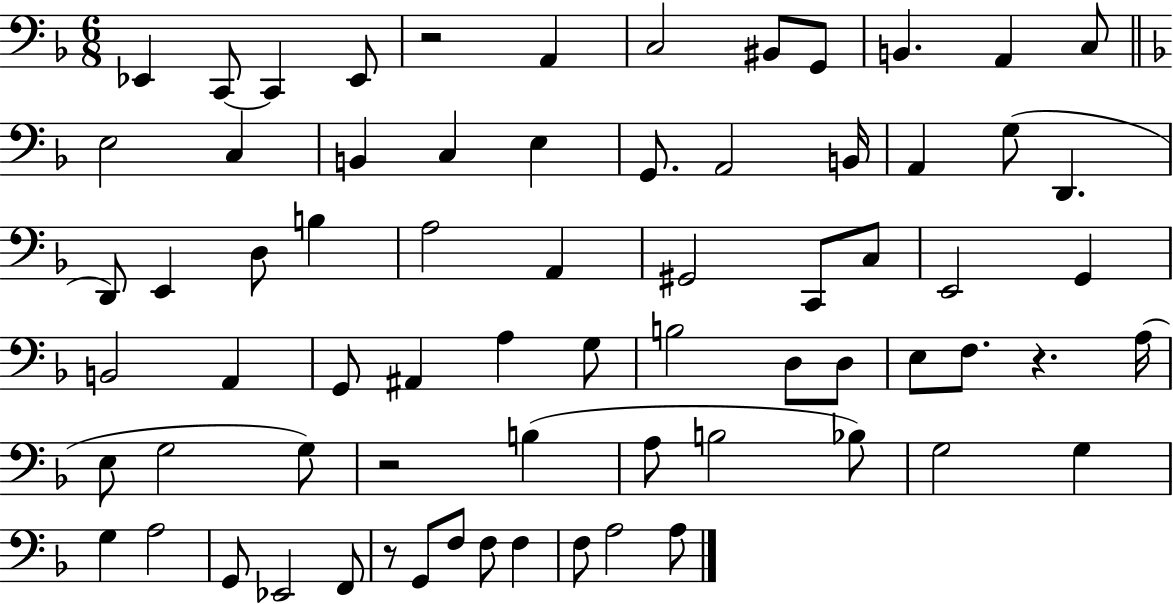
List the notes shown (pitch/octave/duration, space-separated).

Eb2/q C2/e C2/q Eb2/e R/h A2/q C3/h B#2/e G2/e B2/q. A2/q C3/e E3/h C3/q B2/q C3/q E3/q G2/e. A2/h B2/s A2/q G3/e D2/q. D2/e E2/q D3/e B3/q A3/h A2/q G#2/h C2/e C3/e E2/h G2/q B2/h A2/q G2/e A#2/q A3/q G3/e B3/h D3/e D3/e E3/e F3/e. R/q. A3/s E3/e G3/h G3/e R/h B3/q A3/e B3/h Bb3/e G3/h G3/q G3/q A3/h G2/e Eb2/h F2/e R/e G2/e F3/e F3/e F3/q F3/e A3/h A3/e